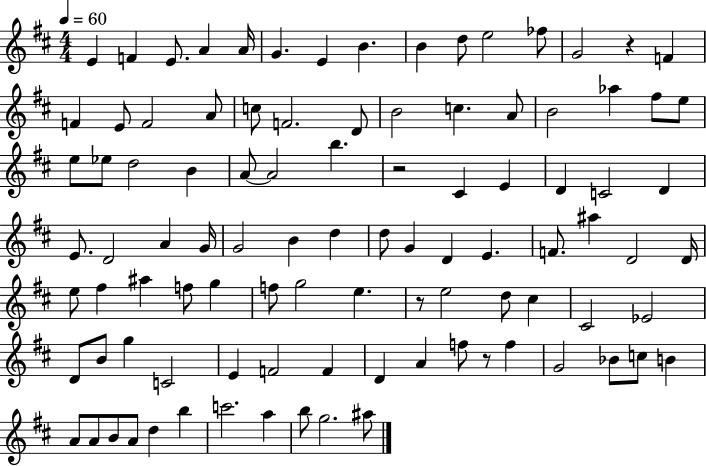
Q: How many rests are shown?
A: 4